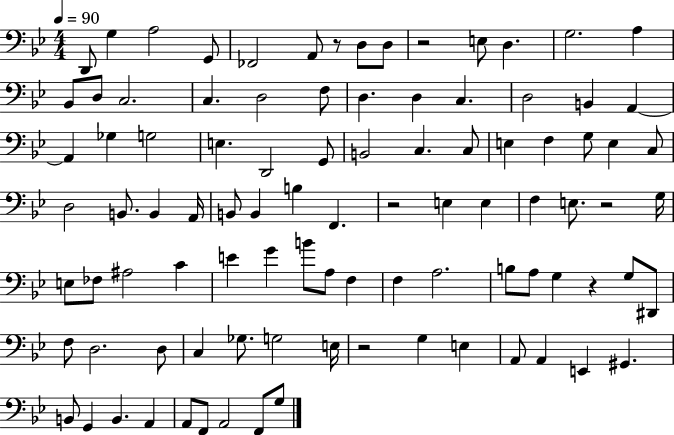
D2/e G3/q A3/h G2/e Fb2/h A2/e R/e D3/e D3/e R/h E3/e D3/q. G3/h. A3/q Bb2/e D3/e C3/h. C3/q. D3/h F3/e D3/q. D3/q C3/q. D3/h B2/q A2/q A2/q Gb3/q G3/h E3/q. D2/h G2/e B2/h C3/q. C3/e E3/q F3/q G3/e E3/q C3/e D3/h B2/e. B2/q A2/s B2/e B2/q B3/q F2/q. R/h E3/q E3/q F3/q E3/e. R/h G3/s E3/e Fb3/e A#3/h C4/q E4/q G4/q B4/e A3/e F3/q F3/q A3/h. B3/e A3/e G3/q R/q G3/e D#2/e F3/e D3/h. D3/e C3/q Gb3/e. G3/h E3/s R/h G3/q E3/q A2/e A2/q E2/q G#2/q. B2/e G2/q B2/q. A2/q A2/e F2/e A2/h F2/e G3/e